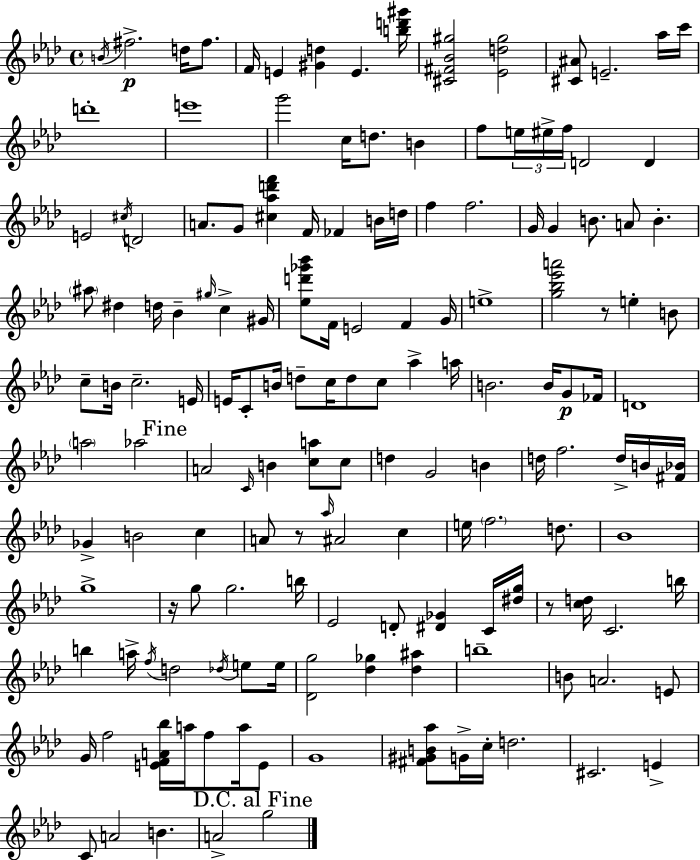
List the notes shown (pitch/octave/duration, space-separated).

{B4/s} F#5/h. D5/s F#5/e. F4/s E4/q [G#4,D5]/q E4/q. [B5,D6,G#6]/s [C#4,F#4,Bb4,G#5]/h [Eb4,D5,G#5]/h [C#4,A#4]/e E4/h. Ab5/s C6/s D6/w E6/w G6/h C5/s D5/e. B4/q F5/e 3(E5/s E#5/s F5/s) D4/h D4/q E4/h {C#5/s} D4/h A4/e. G4/e [C#5,Ab5,D6,F6]/q F4/s Fb4/q B4/s D5/s F5/q F5/h. G4/s G4/q B4/e. A4/e B4/q. A#5/e D#5/q D5/s Bb4/q {G#5/s} C5/q G#4/s [Eb5,D6,Gb6,Bb6]/e F4/s E4/h F4/q G4/s E5/w [G5,Bb5,Eb6,A6]/h R/e E5/q B4/e C5/e B4/s C5/h. E4/s E4/s C4/e B4/s D5/e C5/s D5/e C5/e Ab5/q A5/s B4/h. B4/s G4/e Fb4/s D4/w A5/h Ab5/h A4/h {C4/s} B4/q [C5,A5]/e C5/e D5/q G4/h B4/q D5/s F5/h. D5/s B4/s [F#4,Bb4]/s Gb4/q B4/h C5/q A4/e R/e {Ab5/s} A#4/h C5/q E5/s F5/h. D5/e. Bb4/w G5/w R/s G5/e G5/h. B5/s Eb4/h D4/e [D#4,Gb4]/q C4/s [D#5,G5]/s R/e [C5,D5]/s C4/h. B5/s B5/q A5/s {F5/s} D5/h {Db5/s} E5/e E5/s [Db4,G5]/h [Db5,Gb5]/q [Db5,A#5]/q B5/w B4/e A4/h. E4/e G4/s F5/h [E4,F4,A4,Bb5]/s A5/s F5/e A5/s E4/e G4/w [F#4,G#4,B4,Ab5]/e G4/s C5/s D5/h. C#4/h. E4/q C4/e A4/h B4/q. A4/h G5/h